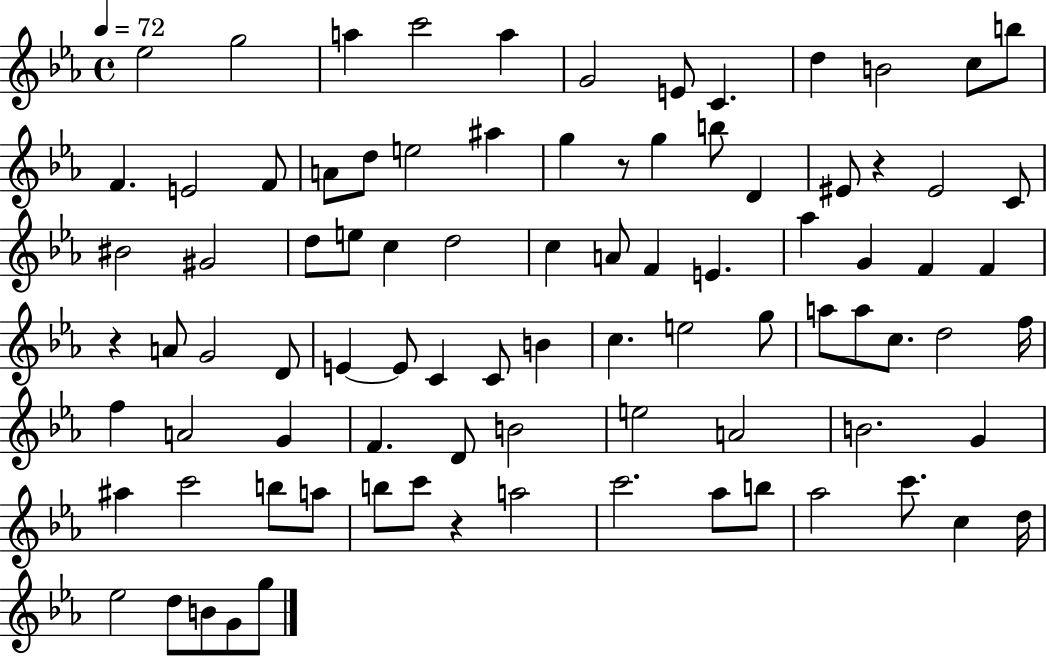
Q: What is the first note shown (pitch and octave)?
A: Eb5